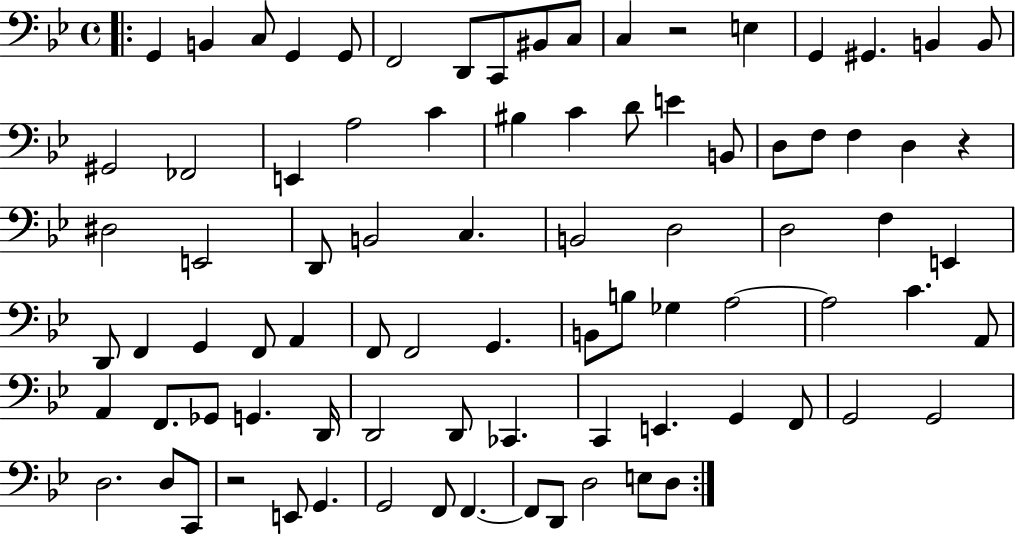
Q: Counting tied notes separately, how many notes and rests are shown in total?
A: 85